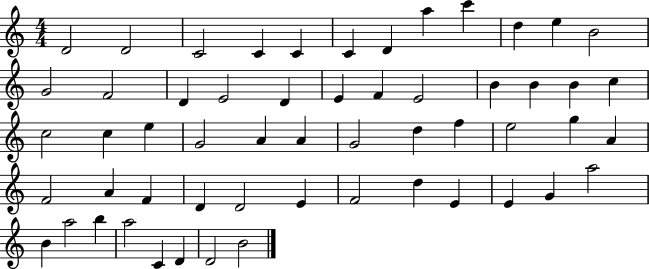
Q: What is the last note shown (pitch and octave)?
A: B4